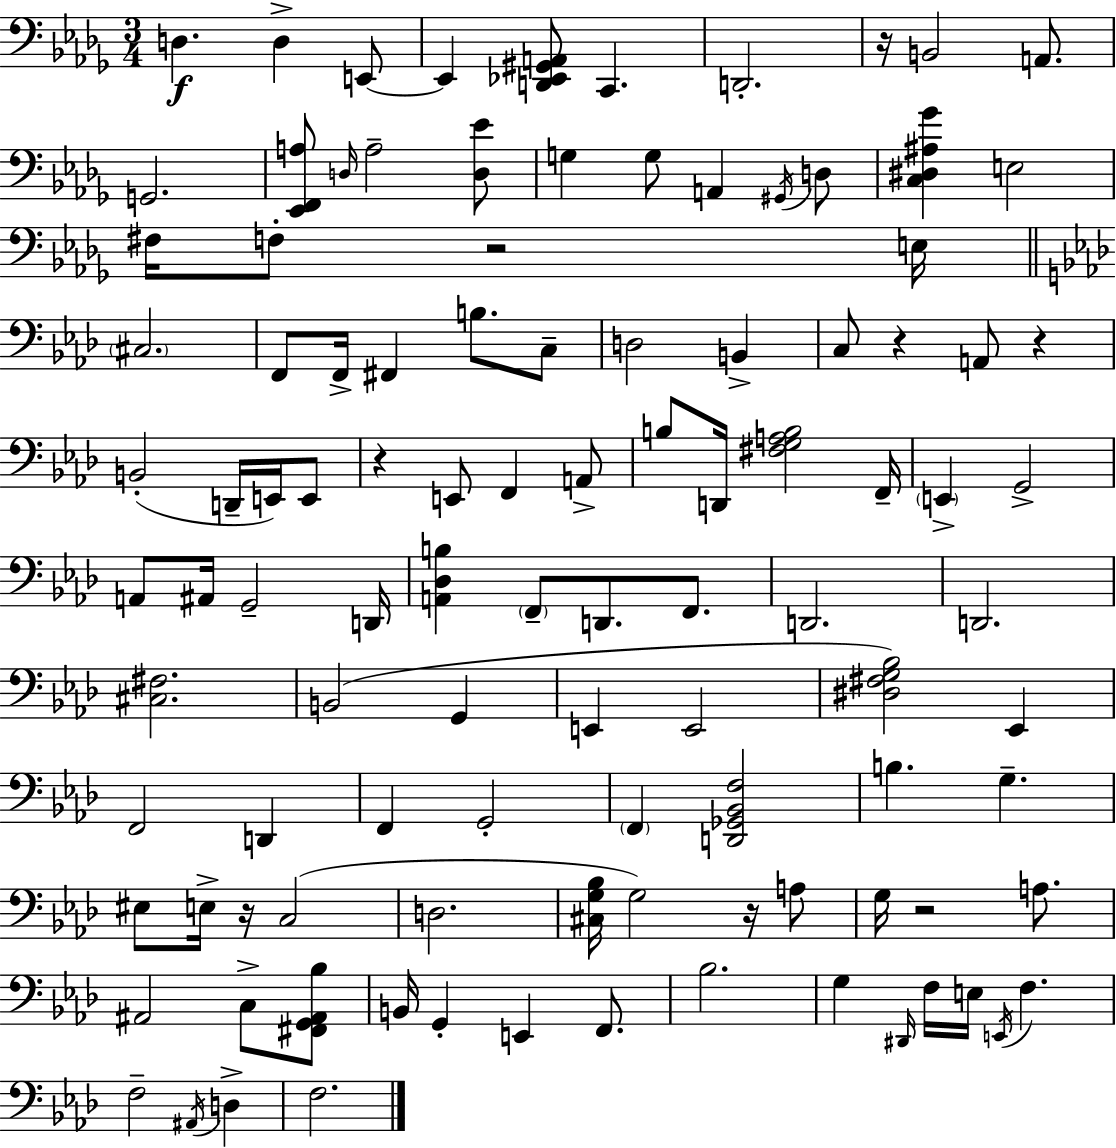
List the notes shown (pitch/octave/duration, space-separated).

D3/q. D3/q E2/e E2/q [D2,Eb2,G#2,A2]/e C2/q. D2/h. R/s B2/h A2/e. G2/h. [Eb2,F2,A3]/e {D3/s} A3/h [D3,Eb4]/e G3/q G3/e A2/q {G#2/s} D3/e [C3,D#3,A#3,Gb4]/q E3/h F#3/s F3/e R/h E3/s C#3/h. F2/e F2/s F#2/q B3/e. C3/e D3/h B2/q C3/e R/q A2/e R/q B2/h D2/s E2/s E2/e R/q E2/e F2/q A2/e B3/e D2/s [F#3,G3,A3,B3]/h F2/s E2/q G2/h A2/e A#2/s G2/h D2/s [A2,Db3,B3]/q F2/e D2/e. F2/e. D2/h. D2/h. [C#3,F#3]/h. B2/h G2/q E2/q E2/h [D#3,F#3,G3,Bb3]/h Eb2/q F2/h D2/q F2/q G2/h F2/q [D2,Gb2,Bb2,F3]/h B3/q. G3/q. E#3/e E3/s R/s C3/h D3/h. [C#3,G3,Bb3]/s G3/h R/s A3/e G3/s R/h A3/e. A#2/h C3/e [F#2,G2,A#2,Bb3]/e B2/s G2/q E2/q F2/e. Bb3/h. G3/q {D#2/s} F3/s E3/s {E2/s} F3/q. F3/h {A#2/s} D3/q F3/h.